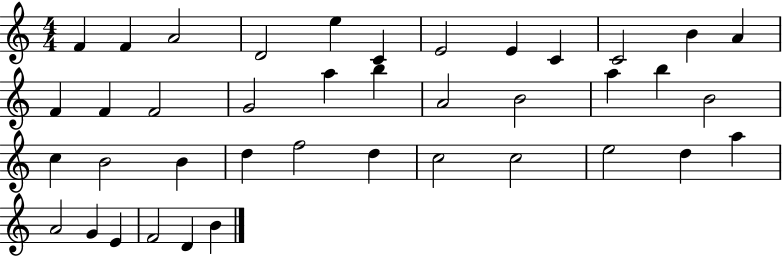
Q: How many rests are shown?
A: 0